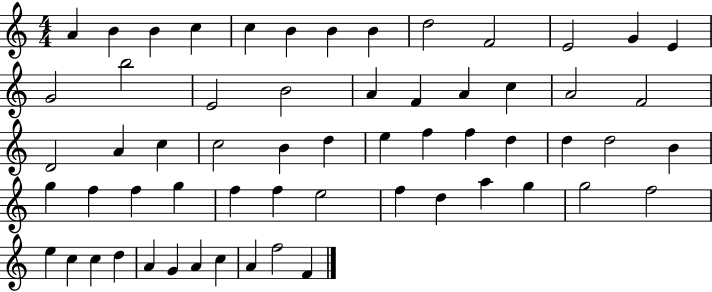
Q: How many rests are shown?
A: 0